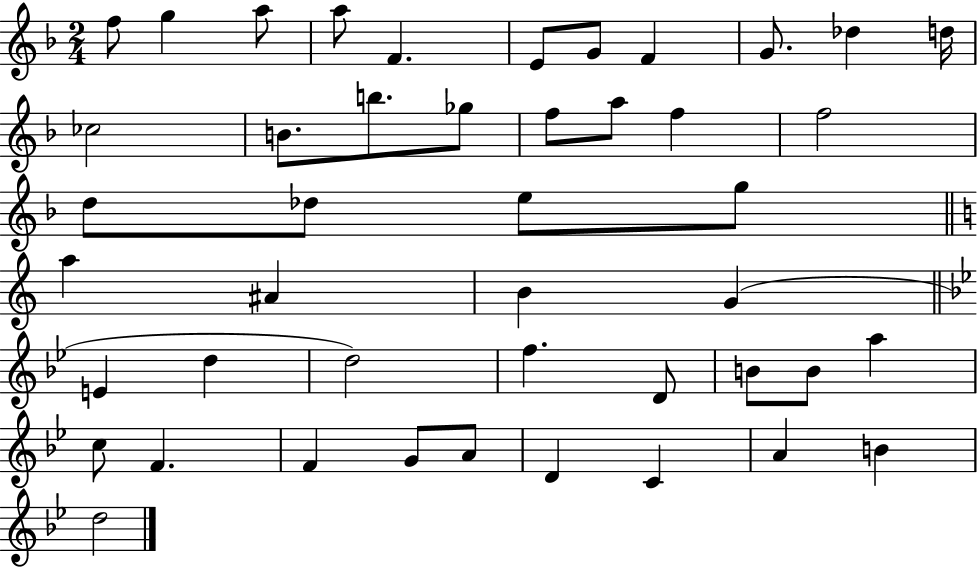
F5/e G5/q A5/e A5/e F4/q. E4/e G4/e F4/q G4/e. Db5/q D5/s Cb5/h B4/e. B5/e. Gb5/e F5/e A5/e F5/q F5/h D5/e Db5/e E5/e G5/e A5/q A#4/q B4/q G4/q E4/q D5/q D5/h F5/q. D4/e B4/e B4/e A5/q C5/e F4/q. F4/q G4/e A4/e D4/q C4/q A4/q B4/q D5/h